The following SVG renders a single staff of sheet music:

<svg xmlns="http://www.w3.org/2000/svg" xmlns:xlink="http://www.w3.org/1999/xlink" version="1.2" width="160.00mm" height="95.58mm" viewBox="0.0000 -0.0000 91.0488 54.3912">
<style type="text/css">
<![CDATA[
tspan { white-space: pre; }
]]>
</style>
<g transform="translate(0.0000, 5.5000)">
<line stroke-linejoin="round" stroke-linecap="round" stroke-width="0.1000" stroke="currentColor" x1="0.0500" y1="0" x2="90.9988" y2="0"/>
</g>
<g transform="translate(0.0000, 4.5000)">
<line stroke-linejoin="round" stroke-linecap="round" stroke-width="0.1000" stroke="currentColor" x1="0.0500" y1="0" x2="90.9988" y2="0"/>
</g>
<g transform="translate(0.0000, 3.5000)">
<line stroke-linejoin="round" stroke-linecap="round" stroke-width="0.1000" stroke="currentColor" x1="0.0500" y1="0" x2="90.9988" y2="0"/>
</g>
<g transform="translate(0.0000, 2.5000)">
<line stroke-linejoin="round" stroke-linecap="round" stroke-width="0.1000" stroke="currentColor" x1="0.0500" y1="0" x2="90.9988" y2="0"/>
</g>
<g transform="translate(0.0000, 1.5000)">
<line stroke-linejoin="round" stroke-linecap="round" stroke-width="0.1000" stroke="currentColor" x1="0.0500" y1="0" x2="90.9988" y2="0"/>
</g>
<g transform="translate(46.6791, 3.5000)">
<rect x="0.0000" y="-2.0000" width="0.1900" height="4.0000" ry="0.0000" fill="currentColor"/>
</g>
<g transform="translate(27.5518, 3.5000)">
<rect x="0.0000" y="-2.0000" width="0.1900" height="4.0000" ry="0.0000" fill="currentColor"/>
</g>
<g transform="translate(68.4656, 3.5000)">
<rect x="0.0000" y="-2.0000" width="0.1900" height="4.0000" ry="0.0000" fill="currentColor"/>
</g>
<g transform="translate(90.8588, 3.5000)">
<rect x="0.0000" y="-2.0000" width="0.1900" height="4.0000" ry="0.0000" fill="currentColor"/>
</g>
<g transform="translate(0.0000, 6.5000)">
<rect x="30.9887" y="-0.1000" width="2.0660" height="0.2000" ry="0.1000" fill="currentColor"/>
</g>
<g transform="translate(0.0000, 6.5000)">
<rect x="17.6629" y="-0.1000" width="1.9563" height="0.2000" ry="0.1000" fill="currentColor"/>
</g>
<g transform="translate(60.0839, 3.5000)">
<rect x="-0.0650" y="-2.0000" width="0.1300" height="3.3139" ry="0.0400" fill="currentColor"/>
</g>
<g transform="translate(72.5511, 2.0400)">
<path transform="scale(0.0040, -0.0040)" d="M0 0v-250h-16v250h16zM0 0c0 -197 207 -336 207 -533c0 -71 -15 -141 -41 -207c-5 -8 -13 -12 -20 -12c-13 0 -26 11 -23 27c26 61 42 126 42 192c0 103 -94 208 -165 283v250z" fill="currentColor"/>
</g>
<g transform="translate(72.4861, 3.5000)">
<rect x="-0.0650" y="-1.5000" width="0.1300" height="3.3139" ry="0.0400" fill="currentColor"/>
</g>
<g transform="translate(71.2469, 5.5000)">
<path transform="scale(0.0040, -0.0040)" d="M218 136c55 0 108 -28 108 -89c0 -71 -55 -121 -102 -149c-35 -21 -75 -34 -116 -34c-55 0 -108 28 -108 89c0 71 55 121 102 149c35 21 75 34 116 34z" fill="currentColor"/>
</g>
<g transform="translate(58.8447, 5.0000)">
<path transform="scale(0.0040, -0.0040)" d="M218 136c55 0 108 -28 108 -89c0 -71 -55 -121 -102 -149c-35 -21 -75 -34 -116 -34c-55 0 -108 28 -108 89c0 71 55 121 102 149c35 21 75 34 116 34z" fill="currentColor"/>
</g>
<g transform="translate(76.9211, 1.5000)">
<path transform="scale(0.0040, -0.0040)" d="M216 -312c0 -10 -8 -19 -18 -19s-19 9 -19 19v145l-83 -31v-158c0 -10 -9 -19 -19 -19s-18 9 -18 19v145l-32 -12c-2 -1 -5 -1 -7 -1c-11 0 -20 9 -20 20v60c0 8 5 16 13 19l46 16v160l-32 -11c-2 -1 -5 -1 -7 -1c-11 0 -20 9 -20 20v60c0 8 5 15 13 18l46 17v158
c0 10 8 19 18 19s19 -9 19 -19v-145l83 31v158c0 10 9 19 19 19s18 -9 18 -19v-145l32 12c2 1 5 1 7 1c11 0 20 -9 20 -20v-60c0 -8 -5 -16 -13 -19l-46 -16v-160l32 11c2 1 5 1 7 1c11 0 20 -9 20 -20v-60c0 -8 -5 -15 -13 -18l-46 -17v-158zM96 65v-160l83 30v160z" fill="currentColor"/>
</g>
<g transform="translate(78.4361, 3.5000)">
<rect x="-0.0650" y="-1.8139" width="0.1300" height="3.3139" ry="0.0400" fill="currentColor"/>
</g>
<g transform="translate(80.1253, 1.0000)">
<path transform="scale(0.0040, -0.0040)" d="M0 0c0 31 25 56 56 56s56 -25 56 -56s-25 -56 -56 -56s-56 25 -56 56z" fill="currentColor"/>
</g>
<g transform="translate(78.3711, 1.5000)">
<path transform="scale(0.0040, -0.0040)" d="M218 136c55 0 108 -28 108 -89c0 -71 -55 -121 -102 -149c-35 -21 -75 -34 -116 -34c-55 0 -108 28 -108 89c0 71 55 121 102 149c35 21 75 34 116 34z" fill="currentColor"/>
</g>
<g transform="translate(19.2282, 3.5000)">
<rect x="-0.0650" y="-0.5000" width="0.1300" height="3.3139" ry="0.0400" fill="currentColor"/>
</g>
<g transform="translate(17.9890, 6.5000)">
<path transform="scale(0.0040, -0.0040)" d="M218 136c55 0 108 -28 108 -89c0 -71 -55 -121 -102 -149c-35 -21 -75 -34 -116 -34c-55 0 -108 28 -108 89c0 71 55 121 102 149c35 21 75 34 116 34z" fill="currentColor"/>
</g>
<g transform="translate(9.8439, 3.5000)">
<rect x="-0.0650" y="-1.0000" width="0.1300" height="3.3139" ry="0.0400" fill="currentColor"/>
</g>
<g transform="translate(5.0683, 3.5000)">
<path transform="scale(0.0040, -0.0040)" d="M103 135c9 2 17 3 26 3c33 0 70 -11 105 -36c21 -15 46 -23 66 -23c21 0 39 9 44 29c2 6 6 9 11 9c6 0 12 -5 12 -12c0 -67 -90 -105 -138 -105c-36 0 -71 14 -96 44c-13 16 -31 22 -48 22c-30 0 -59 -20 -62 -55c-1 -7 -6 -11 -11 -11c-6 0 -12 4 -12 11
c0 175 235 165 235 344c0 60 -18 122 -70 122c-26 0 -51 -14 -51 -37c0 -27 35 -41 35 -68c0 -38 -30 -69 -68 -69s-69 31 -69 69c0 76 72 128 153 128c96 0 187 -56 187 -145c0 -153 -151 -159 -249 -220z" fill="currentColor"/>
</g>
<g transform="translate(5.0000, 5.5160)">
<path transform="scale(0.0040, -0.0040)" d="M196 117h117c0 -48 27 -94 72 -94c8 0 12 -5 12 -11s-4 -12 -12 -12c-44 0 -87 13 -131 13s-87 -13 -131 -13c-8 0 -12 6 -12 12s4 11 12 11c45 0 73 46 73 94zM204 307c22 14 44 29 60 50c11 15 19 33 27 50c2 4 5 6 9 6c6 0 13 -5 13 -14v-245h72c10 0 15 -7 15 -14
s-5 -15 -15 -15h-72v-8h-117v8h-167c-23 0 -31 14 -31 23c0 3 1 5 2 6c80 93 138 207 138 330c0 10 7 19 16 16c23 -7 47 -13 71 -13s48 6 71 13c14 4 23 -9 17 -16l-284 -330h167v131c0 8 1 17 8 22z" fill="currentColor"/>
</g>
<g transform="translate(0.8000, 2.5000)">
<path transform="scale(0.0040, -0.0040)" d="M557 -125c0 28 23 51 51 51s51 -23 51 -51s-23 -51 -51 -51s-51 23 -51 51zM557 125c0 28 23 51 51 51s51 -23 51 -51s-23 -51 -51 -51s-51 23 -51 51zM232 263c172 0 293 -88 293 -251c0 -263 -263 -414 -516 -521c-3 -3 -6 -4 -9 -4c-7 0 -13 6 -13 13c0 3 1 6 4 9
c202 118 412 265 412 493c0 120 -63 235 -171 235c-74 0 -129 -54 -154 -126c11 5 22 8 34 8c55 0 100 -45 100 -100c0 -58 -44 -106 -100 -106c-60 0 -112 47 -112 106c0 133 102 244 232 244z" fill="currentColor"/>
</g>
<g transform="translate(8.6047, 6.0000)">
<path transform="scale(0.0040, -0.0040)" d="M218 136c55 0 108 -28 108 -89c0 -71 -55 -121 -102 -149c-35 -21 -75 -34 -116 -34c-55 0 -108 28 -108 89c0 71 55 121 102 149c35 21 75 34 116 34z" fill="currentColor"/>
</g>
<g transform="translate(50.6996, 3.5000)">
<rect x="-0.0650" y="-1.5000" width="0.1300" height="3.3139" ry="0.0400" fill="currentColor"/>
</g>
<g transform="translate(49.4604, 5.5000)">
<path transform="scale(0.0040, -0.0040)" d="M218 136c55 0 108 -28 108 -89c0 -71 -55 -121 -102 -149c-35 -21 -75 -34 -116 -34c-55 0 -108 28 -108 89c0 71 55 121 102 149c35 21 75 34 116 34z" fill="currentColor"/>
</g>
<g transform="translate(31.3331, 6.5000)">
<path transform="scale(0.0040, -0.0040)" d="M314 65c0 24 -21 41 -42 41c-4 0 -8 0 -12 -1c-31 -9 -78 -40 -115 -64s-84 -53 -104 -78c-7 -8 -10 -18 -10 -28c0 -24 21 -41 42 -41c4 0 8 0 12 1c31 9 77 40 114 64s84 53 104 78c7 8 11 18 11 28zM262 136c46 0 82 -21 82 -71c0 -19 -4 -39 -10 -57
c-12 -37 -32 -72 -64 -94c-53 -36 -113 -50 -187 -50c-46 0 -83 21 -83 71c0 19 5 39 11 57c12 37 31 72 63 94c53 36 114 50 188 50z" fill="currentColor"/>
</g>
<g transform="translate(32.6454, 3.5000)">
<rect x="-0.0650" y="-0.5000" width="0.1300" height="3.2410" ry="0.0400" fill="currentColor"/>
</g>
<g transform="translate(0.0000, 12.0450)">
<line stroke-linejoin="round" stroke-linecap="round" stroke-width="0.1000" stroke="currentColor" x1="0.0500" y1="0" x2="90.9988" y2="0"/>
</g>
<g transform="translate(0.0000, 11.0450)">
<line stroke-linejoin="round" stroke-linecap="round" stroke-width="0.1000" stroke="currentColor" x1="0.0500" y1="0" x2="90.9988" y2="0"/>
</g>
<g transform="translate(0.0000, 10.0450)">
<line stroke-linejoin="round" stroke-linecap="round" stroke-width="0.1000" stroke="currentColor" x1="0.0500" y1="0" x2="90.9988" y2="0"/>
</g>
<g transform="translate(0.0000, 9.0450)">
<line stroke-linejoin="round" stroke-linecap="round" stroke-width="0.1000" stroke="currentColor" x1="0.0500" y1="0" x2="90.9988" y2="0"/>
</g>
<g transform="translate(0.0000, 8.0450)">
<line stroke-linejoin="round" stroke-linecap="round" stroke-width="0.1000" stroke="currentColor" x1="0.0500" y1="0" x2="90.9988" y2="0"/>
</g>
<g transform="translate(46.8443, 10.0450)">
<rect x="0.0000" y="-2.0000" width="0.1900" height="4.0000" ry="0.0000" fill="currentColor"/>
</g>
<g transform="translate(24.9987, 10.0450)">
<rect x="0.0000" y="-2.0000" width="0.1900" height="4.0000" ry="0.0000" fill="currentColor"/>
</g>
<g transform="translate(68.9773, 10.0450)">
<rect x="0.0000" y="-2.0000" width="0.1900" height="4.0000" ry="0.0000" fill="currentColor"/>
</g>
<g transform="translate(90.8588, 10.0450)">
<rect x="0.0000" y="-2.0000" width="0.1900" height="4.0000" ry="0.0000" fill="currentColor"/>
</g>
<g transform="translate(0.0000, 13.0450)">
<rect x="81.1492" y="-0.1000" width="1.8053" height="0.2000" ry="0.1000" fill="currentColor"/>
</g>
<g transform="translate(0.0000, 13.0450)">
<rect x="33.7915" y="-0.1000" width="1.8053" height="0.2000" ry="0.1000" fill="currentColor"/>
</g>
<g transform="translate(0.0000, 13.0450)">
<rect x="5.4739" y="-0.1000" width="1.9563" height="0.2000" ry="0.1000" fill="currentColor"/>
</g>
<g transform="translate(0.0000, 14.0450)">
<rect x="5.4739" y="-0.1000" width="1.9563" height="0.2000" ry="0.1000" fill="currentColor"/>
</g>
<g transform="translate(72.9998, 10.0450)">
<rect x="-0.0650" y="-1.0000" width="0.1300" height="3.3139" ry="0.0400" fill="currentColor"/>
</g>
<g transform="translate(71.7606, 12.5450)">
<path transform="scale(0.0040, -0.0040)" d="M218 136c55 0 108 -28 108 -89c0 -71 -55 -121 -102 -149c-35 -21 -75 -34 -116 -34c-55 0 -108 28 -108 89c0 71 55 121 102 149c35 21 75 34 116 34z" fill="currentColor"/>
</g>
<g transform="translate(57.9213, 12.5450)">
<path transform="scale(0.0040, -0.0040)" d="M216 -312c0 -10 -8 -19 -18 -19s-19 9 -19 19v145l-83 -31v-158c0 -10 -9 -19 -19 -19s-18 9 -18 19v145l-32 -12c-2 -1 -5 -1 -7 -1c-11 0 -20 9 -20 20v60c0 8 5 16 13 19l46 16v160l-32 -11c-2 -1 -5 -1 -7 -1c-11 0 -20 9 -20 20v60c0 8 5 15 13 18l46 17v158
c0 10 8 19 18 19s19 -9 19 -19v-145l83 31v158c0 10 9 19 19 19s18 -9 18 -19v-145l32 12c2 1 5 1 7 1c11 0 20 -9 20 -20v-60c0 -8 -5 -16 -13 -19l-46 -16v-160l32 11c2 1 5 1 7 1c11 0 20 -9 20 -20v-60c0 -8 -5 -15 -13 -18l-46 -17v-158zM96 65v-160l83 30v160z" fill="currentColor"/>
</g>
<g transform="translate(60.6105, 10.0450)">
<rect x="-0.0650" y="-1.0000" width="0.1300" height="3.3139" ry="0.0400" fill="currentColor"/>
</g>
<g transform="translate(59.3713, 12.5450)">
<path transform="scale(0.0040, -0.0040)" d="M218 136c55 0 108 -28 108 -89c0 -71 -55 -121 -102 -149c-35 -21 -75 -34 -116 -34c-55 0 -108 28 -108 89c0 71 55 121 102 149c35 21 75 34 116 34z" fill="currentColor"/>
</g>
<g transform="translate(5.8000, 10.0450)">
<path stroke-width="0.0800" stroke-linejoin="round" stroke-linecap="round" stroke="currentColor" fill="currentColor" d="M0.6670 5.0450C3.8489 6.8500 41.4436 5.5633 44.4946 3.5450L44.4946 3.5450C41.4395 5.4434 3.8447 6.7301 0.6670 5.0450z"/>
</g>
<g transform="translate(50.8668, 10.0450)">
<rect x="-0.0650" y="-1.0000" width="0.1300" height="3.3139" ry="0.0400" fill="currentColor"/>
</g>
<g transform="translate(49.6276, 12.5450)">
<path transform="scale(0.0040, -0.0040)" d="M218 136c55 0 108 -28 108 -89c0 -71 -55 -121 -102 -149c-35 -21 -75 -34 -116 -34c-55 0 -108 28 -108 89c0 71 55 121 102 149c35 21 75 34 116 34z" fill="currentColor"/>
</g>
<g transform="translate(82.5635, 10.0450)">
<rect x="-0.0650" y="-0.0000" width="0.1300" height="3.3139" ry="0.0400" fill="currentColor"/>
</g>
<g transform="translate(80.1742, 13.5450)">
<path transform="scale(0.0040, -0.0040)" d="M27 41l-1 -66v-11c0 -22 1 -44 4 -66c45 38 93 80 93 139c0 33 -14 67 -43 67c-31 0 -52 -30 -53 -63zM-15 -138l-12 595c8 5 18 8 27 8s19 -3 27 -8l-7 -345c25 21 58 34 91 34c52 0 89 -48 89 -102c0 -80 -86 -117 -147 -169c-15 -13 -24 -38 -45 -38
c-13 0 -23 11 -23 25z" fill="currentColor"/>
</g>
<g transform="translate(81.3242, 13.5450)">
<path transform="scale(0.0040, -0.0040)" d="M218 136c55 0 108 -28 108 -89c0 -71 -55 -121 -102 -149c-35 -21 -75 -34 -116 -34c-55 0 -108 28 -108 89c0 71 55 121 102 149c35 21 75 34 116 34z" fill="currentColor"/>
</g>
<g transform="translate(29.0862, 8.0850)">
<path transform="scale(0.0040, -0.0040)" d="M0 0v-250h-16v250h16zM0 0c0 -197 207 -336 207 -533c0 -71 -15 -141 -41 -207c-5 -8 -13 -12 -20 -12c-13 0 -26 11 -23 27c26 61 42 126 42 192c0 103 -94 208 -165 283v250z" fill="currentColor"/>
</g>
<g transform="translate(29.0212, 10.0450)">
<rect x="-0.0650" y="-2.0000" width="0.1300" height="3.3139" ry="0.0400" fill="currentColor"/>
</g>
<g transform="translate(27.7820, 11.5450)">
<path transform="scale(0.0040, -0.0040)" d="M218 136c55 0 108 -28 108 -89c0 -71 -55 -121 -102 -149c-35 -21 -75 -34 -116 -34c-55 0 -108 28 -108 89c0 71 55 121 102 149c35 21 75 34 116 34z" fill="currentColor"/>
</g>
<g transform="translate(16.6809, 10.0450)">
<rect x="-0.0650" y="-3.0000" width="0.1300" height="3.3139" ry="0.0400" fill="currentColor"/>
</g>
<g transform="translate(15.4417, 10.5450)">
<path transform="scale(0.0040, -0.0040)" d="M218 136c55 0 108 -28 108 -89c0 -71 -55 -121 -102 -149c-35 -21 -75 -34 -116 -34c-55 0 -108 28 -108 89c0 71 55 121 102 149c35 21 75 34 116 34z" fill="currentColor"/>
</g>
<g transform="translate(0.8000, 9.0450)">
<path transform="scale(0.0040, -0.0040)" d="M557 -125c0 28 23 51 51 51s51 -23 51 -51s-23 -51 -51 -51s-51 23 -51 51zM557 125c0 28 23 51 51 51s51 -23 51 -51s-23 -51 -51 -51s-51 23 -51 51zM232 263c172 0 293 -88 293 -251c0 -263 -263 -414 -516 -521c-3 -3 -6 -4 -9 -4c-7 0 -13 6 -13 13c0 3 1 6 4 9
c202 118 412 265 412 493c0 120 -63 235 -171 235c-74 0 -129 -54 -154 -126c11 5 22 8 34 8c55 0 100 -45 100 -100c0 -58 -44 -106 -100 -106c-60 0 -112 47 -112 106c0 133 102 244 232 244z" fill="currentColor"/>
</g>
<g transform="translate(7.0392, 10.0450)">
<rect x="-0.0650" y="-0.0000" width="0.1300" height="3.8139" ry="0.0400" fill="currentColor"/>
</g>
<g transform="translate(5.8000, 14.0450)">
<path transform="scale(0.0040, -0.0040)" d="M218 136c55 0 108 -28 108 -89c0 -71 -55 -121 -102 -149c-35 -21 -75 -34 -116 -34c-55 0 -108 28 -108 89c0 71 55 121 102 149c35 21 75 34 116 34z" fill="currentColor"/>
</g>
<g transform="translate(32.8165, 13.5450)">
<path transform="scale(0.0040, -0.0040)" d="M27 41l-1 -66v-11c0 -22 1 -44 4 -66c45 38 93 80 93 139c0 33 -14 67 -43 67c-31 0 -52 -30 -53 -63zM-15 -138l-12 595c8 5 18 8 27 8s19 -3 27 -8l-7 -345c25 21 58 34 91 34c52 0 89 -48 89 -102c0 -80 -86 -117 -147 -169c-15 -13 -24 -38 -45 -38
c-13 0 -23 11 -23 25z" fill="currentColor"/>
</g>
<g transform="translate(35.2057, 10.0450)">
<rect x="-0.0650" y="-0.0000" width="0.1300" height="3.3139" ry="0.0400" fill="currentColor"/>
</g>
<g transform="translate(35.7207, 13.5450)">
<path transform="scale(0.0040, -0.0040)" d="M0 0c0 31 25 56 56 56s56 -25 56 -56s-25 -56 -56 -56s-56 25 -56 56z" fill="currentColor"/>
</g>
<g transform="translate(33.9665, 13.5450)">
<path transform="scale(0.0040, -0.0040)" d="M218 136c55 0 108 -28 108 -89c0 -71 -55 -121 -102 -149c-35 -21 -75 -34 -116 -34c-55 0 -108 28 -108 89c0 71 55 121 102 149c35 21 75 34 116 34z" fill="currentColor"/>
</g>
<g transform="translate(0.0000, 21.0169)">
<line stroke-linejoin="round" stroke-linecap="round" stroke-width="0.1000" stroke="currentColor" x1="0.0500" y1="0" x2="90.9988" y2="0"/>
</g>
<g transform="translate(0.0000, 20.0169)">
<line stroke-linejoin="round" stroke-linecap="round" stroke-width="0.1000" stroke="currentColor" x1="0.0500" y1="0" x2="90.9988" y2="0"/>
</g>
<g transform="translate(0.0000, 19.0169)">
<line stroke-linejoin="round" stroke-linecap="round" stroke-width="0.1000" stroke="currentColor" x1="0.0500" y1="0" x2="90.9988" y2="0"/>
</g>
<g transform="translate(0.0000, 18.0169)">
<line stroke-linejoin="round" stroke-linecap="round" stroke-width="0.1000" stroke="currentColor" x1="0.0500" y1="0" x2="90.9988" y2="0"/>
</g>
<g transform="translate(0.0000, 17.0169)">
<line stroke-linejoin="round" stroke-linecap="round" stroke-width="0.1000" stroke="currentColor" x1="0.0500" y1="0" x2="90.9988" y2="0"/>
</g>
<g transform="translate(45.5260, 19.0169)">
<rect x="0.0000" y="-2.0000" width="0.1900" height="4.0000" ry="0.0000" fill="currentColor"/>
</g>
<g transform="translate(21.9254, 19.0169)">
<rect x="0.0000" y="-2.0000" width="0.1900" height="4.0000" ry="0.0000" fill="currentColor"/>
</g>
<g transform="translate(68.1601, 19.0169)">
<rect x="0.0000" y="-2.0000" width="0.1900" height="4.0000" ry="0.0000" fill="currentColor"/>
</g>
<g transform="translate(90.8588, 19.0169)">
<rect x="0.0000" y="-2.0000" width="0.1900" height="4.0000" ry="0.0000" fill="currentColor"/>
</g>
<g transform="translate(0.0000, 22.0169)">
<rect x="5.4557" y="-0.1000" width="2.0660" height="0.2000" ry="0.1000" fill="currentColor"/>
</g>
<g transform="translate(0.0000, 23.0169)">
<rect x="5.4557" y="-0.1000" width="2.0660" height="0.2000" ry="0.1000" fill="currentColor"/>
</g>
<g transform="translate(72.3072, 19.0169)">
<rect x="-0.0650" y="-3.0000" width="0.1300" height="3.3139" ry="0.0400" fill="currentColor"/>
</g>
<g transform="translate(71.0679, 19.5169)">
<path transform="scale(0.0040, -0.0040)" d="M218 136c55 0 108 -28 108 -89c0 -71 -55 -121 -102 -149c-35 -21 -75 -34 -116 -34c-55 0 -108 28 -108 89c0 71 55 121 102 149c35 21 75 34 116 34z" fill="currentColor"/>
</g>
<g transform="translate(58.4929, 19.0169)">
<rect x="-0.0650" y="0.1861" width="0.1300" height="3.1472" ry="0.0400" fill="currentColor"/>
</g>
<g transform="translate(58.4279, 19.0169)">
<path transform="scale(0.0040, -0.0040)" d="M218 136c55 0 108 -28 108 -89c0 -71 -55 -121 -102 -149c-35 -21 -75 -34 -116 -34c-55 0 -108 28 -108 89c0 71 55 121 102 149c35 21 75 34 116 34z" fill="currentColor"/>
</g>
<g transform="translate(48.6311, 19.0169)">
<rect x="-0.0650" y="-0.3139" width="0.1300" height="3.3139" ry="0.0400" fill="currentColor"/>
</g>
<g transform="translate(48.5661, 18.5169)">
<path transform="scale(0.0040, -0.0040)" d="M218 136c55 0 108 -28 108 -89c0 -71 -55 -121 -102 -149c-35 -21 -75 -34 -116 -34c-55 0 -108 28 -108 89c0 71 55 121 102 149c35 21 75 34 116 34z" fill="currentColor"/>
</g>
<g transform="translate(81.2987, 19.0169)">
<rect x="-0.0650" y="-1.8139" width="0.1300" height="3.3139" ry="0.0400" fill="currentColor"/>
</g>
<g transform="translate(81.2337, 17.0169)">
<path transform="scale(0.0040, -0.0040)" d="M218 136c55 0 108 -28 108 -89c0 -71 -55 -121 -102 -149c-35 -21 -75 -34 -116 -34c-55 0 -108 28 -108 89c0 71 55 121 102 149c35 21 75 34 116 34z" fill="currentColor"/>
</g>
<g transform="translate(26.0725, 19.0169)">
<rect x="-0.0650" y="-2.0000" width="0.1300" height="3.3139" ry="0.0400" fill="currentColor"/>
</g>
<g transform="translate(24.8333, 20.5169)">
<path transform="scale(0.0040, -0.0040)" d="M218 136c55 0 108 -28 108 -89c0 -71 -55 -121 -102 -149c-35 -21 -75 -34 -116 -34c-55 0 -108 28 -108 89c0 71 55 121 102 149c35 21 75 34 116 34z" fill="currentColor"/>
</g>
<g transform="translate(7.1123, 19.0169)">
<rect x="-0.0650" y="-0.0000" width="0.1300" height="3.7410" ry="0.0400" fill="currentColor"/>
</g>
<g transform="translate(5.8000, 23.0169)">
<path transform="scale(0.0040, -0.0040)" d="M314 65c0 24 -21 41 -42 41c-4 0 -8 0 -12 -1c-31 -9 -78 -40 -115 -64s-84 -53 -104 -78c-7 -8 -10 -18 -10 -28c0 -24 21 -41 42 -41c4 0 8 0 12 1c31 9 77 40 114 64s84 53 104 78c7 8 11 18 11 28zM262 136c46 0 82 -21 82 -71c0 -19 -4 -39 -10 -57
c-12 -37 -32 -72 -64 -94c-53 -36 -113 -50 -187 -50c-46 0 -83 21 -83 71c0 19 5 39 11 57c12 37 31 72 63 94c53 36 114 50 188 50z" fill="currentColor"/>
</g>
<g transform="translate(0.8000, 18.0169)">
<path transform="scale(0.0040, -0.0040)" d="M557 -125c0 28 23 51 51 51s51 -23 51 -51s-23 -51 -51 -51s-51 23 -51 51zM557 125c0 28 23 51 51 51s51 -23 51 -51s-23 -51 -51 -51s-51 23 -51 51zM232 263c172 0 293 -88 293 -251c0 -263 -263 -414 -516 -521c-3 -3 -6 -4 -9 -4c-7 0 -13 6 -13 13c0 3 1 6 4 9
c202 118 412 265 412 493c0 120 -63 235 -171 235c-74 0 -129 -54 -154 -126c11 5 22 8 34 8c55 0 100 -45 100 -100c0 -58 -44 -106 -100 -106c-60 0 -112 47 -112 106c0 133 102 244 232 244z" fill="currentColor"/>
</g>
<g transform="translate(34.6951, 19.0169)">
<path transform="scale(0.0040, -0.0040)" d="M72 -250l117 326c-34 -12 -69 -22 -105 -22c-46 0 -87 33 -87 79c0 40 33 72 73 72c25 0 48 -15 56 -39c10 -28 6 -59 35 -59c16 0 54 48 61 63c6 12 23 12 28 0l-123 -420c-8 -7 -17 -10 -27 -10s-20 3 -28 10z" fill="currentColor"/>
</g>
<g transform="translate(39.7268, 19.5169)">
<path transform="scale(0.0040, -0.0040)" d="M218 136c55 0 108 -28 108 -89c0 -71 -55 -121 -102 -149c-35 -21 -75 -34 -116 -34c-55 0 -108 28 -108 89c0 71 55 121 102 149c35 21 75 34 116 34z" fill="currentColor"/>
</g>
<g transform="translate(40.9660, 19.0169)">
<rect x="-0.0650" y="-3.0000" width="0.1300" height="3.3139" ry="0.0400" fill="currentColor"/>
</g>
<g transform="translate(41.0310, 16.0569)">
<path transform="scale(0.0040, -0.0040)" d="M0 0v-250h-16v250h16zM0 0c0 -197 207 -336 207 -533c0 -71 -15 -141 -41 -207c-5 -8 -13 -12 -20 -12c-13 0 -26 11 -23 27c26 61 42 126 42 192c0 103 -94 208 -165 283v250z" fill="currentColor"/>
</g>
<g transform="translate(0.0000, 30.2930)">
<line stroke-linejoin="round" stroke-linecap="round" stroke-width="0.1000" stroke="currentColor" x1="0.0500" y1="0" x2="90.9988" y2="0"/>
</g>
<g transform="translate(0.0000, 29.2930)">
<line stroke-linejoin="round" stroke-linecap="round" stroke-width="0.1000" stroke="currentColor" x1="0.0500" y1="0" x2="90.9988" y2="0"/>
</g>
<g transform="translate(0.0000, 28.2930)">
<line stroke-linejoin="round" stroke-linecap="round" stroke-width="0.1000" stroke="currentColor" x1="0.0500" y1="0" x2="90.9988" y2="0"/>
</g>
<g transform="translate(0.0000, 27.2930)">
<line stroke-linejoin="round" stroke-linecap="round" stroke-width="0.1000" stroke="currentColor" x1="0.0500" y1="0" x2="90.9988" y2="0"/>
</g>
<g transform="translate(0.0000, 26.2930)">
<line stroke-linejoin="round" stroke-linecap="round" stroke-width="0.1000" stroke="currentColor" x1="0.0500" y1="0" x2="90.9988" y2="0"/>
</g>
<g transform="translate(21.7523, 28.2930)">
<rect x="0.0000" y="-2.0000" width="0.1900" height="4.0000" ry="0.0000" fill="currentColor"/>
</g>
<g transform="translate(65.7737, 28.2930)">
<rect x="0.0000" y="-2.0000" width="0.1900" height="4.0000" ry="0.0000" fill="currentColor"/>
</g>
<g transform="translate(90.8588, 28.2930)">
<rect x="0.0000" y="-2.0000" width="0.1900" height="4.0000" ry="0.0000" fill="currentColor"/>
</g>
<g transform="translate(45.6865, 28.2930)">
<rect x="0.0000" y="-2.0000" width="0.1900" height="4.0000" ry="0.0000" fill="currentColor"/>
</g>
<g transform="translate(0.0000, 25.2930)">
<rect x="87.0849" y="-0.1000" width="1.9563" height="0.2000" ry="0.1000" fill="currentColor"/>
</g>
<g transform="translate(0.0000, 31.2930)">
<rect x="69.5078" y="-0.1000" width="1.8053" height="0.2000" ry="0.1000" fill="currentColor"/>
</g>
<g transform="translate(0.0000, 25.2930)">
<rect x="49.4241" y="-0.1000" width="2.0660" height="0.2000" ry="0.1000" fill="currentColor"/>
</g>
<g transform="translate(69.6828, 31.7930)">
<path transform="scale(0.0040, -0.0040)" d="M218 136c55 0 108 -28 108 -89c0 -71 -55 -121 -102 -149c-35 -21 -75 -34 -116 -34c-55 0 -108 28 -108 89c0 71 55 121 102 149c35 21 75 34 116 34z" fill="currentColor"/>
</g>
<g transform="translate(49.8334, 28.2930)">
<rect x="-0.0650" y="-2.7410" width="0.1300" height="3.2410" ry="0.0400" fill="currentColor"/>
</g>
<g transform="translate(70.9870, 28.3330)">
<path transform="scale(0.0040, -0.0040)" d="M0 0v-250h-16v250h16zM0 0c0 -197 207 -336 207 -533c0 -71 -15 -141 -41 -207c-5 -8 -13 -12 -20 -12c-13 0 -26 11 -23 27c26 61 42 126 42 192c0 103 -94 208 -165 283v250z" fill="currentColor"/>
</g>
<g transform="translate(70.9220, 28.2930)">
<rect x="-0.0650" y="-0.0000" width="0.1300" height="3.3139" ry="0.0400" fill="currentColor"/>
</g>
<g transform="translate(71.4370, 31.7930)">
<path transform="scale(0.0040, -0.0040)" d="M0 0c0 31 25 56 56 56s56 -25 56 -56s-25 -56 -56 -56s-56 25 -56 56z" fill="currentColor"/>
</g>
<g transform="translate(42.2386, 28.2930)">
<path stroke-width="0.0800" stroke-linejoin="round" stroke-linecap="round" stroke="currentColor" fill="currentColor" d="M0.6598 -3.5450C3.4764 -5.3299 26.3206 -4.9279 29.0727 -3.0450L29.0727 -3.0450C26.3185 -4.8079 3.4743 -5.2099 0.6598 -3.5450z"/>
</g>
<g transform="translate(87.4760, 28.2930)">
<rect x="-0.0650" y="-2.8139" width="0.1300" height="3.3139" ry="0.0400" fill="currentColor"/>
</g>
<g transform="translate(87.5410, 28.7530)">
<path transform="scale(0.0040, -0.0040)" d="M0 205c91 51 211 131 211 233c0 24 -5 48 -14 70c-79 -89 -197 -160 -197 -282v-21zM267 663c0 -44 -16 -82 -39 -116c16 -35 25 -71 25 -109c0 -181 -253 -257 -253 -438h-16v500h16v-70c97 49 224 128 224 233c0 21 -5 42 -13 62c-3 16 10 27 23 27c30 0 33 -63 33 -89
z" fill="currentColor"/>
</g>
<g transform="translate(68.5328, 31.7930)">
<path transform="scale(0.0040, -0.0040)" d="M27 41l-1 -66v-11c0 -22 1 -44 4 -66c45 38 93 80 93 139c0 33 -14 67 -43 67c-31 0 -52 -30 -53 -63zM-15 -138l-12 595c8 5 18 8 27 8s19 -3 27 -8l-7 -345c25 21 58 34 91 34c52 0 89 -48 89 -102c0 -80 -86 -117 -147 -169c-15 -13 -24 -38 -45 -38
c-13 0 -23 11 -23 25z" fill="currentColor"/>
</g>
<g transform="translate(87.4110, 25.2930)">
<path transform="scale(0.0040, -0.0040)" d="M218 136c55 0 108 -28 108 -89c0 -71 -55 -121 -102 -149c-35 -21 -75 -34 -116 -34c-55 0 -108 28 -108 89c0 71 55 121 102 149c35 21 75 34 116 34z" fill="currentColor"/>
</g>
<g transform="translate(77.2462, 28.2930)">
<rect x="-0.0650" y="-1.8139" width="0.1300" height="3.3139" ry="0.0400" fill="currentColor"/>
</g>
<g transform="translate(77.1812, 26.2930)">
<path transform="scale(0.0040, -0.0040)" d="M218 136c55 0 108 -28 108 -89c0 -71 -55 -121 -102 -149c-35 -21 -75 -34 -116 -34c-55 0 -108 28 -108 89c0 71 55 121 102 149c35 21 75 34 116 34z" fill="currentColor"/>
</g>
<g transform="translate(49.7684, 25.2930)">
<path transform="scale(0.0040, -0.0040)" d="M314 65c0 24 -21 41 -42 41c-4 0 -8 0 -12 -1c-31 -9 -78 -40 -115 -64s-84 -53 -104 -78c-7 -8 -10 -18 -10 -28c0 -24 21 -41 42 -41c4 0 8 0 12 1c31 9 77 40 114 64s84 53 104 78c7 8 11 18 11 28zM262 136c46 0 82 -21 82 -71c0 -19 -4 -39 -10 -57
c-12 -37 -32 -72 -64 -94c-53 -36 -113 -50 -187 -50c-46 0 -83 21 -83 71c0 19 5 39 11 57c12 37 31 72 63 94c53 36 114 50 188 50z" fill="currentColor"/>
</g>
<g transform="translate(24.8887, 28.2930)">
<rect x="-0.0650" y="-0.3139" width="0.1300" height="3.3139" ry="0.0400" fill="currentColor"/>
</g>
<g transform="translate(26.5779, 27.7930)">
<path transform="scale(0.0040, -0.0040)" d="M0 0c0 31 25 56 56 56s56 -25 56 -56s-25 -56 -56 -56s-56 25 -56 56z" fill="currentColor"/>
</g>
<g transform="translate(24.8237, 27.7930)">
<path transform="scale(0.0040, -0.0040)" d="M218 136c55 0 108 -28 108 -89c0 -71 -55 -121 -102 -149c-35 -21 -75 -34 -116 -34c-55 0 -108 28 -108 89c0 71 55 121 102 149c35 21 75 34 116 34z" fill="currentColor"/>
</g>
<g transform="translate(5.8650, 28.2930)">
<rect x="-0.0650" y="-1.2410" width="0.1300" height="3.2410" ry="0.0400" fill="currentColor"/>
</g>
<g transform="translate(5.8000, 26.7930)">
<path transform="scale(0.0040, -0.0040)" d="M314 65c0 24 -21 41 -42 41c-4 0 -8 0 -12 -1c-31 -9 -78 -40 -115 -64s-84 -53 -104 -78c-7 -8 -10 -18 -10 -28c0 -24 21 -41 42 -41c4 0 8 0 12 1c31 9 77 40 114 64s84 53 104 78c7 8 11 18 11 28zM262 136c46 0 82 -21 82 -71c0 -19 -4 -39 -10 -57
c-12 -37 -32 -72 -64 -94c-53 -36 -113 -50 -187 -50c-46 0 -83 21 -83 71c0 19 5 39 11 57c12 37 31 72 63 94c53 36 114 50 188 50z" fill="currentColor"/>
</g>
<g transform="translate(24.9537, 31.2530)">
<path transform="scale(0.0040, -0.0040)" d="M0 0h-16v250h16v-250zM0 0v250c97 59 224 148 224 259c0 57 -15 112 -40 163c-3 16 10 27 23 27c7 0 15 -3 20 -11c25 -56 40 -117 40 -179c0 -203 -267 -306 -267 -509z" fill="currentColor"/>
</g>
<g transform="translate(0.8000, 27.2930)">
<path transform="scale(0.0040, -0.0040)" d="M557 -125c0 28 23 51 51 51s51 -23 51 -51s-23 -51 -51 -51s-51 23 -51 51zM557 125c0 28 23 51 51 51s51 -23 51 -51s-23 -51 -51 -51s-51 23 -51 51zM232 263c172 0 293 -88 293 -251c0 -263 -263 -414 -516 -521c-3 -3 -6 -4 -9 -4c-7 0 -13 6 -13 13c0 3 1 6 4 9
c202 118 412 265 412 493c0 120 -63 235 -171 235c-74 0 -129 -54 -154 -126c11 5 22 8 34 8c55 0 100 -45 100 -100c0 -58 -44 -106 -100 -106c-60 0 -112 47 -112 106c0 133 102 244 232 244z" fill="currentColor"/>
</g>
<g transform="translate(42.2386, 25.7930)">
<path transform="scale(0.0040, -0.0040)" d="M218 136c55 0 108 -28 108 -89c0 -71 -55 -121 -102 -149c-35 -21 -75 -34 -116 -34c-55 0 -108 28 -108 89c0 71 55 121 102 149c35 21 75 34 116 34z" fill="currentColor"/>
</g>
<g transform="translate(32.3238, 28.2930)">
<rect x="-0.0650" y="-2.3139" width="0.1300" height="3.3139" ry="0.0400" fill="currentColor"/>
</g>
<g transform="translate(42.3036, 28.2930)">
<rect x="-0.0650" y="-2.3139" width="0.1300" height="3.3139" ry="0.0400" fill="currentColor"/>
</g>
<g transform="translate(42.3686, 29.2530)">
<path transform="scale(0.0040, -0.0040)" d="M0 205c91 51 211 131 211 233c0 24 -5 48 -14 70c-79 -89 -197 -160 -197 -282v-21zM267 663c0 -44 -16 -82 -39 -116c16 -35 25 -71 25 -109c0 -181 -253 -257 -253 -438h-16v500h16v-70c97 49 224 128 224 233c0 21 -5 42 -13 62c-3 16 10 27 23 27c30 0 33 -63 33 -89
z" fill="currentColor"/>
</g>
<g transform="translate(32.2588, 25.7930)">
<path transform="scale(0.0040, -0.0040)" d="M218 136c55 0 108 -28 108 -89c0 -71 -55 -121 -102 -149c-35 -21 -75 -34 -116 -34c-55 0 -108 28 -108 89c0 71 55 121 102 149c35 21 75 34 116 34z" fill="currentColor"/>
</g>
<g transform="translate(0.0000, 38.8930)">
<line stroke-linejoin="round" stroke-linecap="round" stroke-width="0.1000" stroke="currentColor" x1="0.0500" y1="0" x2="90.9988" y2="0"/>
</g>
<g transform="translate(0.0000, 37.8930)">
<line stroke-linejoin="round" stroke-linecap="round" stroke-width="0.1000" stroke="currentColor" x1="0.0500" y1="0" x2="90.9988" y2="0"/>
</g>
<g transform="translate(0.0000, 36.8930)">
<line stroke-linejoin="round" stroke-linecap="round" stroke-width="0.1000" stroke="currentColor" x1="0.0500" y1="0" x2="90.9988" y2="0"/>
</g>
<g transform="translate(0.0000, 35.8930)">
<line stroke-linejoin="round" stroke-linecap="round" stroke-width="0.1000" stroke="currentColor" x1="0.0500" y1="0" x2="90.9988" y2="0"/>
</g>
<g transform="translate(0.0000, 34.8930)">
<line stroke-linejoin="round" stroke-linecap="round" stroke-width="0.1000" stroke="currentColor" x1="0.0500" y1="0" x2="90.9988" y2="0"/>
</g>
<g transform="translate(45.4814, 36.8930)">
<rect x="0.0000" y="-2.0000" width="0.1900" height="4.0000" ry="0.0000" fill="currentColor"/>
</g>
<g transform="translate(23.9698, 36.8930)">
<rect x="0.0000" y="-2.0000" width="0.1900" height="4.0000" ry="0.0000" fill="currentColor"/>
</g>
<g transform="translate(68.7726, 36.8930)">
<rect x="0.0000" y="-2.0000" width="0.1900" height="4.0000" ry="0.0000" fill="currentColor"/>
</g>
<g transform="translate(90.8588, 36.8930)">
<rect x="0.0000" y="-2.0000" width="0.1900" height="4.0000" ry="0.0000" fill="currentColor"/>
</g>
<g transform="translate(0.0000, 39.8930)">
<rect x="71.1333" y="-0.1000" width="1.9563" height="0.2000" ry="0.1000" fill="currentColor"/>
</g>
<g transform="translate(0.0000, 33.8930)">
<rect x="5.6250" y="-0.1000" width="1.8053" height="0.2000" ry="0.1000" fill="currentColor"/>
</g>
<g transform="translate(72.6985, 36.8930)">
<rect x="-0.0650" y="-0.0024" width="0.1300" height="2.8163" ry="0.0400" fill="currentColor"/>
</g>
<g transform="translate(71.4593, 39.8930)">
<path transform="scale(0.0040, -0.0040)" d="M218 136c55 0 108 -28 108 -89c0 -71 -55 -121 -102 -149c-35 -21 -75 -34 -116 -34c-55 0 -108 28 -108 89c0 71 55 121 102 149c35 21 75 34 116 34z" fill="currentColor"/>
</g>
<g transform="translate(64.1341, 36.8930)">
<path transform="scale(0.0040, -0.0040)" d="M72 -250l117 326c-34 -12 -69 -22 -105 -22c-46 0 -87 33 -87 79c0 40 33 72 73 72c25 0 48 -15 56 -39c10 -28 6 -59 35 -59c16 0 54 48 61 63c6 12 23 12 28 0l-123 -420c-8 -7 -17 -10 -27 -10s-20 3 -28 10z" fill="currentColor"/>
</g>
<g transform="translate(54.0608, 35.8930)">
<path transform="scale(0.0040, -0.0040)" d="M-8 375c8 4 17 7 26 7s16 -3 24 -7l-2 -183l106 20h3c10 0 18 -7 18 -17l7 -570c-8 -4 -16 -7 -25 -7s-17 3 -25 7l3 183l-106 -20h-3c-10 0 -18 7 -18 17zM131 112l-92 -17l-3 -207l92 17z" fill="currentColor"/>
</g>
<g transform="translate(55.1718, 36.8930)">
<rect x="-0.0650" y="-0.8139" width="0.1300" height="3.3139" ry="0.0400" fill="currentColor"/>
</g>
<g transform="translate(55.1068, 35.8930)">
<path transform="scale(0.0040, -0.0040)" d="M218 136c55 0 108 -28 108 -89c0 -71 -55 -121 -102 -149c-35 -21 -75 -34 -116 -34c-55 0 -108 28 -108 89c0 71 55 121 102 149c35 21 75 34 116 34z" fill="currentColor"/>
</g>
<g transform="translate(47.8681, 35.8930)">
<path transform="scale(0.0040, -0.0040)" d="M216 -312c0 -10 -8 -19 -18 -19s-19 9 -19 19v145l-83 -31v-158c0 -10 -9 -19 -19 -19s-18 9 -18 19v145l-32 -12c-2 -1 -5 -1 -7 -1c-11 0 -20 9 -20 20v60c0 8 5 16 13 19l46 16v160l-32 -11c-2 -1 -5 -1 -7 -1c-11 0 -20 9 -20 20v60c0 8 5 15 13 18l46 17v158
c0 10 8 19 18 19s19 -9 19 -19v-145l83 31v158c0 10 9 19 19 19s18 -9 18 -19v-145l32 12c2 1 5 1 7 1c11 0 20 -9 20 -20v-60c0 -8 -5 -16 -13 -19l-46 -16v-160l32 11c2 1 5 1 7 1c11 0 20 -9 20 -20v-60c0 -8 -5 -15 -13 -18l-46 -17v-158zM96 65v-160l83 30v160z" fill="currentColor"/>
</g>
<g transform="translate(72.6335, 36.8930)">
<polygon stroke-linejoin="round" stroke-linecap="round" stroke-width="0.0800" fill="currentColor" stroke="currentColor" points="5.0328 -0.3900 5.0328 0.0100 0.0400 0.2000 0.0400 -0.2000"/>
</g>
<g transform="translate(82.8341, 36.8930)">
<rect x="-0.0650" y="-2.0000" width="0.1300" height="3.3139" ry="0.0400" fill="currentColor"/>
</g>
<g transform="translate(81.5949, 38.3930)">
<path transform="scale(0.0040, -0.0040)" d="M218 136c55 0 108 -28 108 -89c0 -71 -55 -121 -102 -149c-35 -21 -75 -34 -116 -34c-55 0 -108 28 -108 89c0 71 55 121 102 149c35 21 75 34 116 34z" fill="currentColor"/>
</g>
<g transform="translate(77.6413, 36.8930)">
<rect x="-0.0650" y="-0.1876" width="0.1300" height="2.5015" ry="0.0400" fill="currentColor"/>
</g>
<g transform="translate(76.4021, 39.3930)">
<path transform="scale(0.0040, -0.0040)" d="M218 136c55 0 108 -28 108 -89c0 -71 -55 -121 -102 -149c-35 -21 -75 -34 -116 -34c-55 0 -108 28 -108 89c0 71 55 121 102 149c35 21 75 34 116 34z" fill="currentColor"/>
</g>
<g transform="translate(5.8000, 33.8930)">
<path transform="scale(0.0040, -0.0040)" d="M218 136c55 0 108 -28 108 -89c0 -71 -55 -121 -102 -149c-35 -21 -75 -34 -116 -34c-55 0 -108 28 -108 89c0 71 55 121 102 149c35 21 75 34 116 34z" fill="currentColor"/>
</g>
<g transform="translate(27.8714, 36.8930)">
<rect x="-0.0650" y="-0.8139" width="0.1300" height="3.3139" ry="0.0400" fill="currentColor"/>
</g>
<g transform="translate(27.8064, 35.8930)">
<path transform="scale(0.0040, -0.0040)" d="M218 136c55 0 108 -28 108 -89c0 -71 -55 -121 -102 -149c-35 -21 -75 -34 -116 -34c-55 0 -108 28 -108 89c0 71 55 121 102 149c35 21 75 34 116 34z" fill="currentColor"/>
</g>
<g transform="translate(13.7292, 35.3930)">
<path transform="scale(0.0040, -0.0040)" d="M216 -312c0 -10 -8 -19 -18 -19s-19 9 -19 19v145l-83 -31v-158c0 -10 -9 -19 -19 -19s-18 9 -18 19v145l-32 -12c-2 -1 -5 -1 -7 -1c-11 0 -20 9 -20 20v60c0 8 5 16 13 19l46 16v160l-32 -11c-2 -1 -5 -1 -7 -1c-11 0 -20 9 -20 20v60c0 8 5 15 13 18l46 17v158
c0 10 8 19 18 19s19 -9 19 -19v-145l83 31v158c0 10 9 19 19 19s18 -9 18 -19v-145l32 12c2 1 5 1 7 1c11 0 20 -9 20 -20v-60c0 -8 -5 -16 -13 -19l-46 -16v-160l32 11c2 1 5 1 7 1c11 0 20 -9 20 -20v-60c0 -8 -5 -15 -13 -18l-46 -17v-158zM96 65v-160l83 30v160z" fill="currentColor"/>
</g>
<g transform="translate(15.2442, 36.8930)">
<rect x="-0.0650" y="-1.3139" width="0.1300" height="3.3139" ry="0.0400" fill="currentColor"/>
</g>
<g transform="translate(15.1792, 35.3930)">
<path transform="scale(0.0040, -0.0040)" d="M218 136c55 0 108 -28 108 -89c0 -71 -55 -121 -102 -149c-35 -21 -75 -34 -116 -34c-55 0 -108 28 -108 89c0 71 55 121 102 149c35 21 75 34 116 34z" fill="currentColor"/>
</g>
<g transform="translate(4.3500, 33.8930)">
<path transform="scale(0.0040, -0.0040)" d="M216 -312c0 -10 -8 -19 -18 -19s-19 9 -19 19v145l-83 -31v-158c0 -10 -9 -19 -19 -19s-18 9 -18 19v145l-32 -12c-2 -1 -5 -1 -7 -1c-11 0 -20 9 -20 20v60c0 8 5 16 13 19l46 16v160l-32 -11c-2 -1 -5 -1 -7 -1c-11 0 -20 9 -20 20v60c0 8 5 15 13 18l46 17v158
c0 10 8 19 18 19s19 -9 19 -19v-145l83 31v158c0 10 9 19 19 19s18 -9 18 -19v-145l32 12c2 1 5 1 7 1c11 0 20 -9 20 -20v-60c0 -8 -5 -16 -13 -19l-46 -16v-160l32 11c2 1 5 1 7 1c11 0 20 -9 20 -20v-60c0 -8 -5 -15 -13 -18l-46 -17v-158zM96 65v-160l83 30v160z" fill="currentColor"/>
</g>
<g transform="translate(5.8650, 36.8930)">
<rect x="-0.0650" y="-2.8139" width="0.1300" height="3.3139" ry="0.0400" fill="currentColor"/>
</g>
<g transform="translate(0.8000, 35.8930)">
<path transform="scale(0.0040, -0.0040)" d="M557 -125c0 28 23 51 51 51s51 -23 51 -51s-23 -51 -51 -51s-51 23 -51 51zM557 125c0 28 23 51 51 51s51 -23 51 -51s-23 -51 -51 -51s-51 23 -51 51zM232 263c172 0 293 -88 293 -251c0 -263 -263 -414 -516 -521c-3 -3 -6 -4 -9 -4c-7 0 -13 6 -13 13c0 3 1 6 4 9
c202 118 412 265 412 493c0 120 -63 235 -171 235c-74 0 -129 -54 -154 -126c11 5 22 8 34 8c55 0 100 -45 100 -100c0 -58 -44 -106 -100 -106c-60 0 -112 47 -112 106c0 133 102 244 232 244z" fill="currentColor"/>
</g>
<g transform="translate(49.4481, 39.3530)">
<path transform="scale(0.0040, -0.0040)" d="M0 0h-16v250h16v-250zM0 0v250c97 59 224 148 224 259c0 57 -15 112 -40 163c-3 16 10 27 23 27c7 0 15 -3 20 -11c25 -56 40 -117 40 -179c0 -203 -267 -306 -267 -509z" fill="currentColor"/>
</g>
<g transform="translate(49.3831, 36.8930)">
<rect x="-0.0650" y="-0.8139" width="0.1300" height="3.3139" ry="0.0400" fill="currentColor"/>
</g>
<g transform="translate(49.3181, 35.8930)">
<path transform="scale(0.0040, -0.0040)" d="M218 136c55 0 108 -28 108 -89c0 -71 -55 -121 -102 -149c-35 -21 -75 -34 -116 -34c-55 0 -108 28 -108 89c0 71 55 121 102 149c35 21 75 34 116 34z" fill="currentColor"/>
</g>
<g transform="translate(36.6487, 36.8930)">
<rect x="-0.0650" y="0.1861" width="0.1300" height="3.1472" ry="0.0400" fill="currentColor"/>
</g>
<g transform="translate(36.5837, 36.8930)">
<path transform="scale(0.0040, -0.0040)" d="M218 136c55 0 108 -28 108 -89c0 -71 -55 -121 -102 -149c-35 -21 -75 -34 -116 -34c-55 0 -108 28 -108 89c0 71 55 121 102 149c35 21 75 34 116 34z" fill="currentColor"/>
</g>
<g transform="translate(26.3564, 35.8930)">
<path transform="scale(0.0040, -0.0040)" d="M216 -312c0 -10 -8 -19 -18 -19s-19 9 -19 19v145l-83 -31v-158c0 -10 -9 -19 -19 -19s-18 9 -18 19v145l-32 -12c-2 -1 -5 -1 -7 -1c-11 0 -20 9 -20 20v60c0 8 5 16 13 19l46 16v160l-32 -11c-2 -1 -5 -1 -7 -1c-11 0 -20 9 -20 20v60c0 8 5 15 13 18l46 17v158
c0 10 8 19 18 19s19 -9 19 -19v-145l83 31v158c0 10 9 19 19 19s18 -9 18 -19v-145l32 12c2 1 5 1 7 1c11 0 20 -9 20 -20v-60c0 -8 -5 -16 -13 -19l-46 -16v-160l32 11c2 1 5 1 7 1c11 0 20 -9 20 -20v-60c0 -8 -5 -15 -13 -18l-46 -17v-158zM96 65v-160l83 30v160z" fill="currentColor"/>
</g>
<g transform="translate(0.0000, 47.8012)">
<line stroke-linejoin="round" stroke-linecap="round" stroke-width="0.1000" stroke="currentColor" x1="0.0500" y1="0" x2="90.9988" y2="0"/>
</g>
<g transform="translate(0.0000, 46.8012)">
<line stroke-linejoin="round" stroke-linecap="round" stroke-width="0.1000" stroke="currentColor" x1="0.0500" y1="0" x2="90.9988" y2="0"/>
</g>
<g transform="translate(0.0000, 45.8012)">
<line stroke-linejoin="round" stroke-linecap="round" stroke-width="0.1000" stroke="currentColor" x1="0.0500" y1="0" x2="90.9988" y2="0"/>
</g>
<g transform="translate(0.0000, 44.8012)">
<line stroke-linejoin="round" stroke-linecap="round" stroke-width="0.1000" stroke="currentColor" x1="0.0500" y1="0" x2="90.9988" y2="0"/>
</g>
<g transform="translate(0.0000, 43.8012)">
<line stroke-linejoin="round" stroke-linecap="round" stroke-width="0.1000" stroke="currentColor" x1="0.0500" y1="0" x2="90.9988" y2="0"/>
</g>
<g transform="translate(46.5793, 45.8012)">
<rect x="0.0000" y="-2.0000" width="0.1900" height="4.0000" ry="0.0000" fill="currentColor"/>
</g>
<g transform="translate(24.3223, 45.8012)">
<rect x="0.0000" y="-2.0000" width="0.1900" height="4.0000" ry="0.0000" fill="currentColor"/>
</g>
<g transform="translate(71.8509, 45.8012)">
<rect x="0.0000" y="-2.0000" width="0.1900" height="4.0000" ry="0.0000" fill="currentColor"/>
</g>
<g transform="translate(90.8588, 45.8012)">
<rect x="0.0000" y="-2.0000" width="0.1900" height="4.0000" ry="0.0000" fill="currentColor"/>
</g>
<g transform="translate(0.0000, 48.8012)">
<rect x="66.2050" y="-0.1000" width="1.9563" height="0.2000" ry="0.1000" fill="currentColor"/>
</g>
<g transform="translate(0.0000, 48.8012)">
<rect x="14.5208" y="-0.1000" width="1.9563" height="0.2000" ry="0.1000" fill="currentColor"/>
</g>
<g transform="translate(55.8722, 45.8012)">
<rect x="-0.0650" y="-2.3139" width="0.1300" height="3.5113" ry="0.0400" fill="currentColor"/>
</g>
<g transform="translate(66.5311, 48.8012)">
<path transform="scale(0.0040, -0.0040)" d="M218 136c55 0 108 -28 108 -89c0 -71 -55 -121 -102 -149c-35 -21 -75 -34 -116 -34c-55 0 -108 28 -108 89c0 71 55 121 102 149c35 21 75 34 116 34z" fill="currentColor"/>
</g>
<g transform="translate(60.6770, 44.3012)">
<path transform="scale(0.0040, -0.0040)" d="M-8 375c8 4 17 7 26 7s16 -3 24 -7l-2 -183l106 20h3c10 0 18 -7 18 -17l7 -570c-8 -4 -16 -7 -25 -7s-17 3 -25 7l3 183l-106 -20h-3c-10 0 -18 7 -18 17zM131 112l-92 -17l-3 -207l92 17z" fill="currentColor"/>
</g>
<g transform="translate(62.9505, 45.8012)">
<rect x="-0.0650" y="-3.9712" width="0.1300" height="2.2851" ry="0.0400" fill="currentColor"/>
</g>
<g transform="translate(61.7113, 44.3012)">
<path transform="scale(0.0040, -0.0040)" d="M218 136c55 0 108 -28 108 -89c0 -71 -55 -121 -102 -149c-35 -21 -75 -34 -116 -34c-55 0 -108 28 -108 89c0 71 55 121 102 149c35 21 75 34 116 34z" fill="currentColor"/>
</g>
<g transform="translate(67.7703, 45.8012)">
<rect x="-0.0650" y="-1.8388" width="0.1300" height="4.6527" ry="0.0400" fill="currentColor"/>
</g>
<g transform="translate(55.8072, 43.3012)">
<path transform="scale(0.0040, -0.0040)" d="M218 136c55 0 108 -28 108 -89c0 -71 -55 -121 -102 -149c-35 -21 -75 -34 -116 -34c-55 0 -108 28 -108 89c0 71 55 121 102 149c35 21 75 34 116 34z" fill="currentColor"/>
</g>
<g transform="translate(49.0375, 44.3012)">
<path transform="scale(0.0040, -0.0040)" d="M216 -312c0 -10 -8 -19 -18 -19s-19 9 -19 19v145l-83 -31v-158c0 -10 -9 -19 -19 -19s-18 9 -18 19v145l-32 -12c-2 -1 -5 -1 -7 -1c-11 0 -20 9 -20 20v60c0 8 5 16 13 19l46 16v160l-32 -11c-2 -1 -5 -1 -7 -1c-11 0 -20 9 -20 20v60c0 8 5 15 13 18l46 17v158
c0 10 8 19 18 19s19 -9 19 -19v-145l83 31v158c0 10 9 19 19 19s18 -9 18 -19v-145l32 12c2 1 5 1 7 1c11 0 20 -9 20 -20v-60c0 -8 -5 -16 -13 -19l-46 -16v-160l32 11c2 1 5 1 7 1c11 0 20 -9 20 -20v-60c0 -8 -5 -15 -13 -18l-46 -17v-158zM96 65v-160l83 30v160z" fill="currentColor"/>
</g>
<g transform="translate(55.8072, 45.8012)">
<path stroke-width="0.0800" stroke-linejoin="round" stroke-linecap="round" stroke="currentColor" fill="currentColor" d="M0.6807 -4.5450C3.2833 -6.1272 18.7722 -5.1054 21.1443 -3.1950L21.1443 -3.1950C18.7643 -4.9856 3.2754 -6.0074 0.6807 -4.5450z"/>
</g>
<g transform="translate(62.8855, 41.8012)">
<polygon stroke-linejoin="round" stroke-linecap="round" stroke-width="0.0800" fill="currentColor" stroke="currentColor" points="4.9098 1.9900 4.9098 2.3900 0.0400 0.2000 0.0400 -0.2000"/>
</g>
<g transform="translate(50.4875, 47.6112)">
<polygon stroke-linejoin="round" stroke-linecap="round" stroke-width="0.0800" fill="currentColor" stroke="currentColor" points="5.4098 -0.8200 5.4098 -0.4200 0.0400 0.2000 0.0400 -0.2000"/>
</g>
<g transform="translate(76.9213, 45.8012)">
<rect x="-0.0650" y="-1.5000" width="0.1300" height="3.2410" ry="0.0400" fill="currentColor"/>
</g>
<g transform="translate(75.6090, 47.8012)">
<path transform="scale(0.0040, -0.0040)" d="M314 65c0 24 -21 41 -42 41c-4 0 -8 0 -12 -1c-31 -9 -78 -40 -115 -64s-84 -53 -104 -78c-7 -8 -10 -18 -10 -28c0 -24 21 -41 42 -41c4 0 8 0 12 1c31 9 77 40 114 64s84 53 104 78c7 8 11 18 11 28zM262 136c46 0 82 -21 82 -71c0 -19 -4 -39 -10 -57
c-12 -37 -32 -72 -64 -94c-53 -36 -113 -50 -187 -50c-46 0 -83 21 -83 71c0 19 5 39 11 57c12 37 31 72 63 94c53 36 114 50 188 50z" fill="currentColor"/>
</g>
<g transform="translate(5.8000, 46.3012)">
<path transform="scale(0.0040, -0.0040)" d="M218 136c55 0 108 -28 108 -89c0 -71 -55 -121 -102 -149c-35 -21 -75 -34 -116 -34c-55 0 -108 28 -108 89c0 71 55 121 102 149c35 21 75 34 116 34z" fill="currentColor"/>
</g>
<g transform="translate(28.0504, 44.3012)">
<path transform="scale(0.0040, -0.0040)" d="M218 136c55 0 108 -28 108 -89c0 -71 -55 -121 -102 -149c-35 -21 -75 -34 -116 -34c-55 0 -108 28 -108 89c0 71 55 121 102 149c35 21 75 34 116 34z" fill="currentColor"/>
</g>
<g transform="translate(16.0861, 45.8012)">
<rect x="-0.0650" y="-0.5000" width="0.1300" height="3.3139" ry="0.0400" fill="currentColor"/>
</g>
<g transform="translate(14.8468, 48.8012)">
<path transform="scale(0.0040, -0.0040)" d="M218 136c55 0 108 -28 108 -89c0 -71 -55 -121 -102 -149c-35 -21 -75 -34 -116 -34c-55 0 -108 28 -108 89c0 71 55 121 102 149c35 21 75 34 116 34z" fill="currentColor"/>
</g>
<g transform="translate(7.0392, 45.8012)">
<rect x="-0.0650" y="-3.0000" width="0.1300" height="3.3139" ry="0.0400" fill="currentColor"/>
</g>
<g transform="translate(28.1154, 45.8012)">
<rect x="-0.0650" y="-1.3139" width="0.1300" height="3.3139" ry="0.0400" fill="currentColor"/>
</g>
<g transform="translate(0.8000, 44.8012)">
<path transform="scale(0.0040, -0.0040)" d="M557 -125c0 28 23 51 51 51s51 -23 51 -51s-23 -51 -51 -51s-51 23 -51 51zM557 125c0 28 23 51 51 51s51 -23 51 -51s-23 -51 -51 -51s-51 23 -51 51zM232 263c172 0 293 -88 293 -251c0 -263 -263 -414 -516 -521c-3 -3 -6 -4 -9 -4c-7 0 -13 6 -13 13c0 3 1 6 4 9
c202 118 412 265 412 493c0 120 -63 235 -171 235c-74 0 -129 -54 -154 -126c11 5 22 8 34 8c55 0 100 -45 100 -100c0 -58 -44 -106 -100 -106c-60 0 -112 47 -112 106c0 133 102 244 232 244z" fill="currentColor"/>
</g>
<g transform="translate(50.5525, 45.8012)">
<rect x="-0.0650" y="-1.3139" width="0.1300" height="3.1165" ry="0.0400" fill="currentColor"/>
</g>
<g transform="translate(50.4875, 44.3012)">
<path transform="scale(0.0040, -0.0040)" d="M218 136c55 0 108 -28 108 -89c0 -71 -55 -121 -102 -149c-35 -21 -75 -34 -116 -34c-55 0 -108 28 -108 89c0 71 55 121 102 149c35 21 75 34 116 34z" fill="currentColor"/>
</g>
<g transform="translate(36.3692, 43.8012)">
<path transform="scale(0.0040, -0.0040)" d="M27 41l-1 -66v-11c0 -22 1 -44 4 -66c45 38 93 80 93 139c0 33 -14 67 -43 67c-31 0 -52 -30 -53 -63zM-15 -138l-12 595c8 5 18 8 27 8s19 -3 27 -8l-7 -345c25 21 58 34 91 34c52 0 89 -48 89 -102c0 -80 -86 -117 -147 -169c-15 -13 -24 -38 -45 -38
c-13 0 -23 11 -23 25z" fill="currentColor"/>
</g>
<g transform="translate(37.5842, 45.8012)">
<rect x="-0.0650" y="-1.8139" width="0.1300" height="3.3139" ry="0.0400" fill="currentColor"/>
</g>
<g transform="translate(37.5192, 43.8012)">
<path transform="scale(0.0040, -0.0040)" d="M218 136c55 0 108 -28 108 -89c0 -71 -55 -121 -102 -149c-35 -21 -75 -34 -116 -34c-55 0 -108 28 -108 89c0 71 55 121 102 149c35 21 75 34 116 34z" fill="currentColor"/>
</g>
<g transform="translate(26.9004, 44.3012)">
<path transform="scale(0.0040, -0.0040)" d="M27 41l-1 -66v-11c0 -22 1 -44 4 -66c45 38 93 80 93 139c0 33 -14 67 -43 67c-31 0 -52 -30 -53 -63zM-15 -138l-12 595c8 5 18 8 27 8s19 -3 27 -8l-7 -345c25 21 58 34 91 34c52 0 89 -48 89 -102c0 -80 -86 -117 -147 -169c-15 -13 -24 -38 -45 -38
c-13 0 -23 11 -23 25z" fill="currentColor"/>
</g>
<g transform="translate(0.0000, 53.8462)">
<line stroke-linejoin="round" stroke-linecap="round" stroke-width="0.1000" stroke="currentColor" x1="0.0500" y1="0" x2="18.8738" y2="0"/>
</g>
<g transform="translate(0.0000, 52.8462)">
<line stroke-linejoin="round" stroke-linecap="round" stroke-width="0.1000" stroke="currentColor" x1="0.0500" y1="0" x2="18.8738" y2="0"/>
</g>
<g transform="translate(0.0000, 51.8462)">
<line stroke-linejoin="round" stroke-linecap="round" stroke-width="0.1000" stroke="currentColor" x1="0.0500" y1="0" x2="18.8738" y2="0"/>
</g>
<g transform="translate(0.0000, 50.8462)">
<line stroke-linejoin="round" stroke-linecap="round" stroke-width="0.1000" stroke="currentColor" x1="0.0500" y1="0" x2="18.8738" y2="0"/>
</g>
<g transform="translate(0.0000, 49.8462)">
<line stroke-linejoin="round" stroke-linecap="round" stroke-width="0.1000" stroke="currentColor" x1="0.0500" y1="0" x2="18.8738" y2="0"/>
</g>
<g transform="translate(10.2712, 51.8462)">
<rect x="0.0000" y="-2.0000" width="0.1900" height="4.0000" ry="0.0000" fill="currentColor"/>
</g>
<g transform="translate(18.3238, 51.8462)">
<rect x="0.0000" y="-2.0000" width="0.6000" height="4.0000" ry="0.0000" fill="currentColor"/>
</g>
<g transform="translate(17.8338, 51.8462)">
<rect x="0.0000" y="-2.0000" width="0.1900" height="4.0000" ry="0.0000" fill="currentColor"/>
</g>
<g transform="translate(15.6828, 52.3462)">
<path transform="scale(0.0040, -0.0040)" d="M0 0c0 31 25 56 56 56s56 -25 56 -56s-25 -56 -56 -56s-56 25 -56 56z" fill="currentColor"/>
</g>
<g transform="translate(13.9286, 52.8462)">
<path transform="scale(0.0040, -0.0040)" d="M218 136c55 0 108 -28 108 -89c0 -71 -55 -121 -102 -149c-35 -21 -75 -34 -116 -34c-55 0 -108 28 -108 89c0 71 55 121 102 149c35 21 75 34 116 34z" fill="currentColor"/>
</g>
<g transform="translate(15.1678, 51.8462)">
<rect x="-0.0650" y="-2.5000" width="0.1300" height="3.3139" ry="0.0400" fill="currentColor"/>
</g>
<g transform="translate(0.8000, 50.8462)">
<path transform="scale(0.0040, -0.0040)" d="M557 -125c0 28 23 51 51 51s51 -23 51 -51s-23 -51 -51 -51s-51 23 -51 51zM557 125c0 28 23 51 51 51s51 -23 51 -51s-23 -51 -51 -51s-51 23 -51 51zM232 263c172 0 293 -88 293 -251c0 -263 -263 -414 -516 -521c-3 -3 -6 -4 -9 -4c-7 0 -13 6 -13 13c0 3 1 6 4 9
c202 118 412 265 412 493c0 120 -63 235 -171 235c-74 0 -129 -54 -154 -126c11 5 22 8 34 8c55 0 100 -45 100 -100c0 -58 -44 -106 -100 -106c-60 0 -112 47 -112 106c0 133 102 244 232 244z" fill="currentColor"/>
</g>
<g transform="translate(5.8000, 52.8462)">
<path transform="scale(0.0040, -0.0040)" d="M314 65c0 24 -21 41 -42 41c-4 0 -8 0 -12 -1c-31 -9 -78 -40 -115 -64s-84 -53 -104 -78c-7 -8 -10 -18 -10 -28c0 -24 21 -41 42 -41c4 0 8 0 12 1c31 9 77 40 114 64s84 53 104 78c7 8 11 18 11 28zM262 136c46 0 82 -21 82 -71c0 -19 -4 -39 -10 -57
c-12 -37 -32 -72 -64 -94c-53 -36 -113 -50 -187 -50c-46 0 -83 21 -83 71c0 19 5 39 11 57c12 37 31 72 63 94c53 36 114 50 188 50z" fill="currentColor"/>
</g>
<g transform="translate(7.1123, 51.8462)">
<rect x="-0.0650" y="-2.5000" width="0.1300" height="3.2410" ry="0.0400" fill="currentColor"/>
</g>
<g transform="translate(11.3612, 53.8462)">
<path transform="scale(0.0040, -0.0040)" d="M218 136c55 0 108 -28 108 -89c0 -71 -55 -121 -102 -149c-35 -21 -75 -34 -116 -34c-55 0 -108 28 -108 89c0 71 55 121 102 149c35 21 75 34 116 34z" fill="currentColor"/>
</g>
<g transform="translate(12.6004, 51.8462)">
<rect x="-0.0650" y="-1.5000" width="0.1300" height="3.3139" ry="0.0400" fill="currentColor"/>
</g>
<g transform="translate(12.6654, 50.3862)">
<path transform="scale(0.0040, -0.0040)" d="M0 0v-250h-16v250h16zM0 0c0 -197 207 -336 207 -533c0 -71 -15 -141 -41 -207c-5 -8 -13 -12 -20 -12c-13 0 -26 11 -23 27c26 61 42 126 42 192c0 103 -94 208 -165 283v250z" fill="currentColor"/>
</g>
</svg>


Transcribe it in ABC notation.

X:1
T:
M:2/4
L:1/8
K:C clef=bass
F,,2 E,,2 | E,,4 | G,,2 A,,2 | G,, ^A,3 |
(C,,2 C,2 | A,, _D,,3 | F,,2) ^F,,2 | F,,2 _D,,2 |
C,,4 | A,,2 z C, | E,2 D,2 | C,2 A,2 |
G,4 | E,3/2 B,2 (B,/2 | C4 | _D,,3/2) A,2 C/2 |
^C2 ^G,2 | ^F,2 D,2 | ^F, =F,2 z | E,, F,, A,,2 |
C,2 E,,2 | _G,2 _A,2 | ^G, (B, =G, E,, | G,,4) |
B,,4 | G,, B,,3 |]